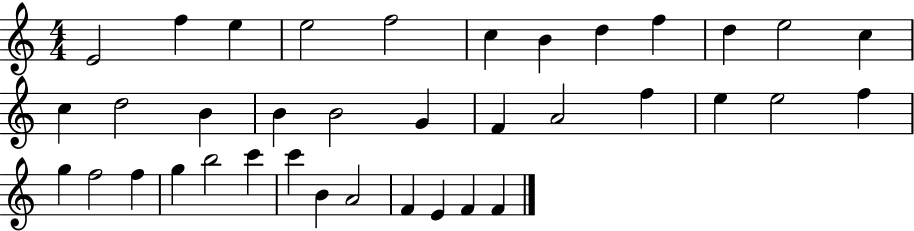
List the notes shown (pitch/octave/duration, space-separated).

E4/h F5/q E5/q E5/h F5/h C5/q B4/q D5/q F5/q D5/q E5/h C5/q C5/q D5/h B4/q B4/q B4/h G4/q F4/q A4/h F5/q E5/q E5/h F5/q G5/q F5/h F5/q G5/q B5/h C6/q C6/q B4/q A4/h F4/q E4/q F4/q F4/q